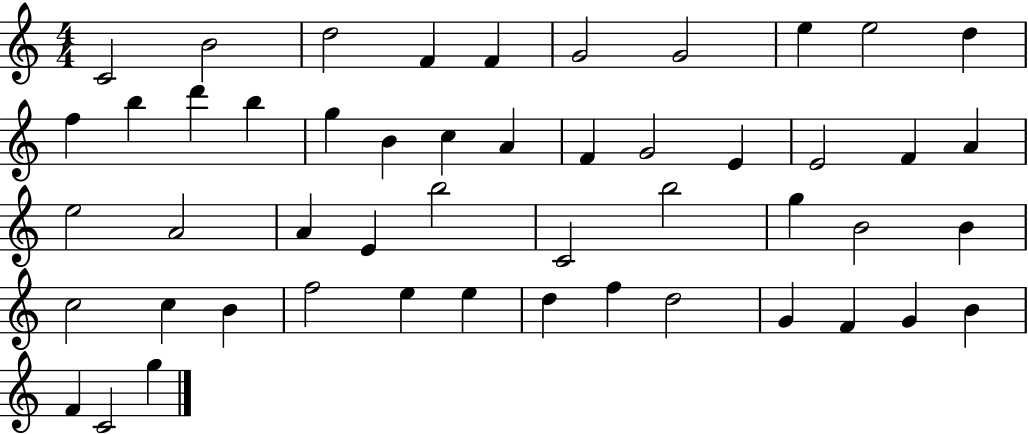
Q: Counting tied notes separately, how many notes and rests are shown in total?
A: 50